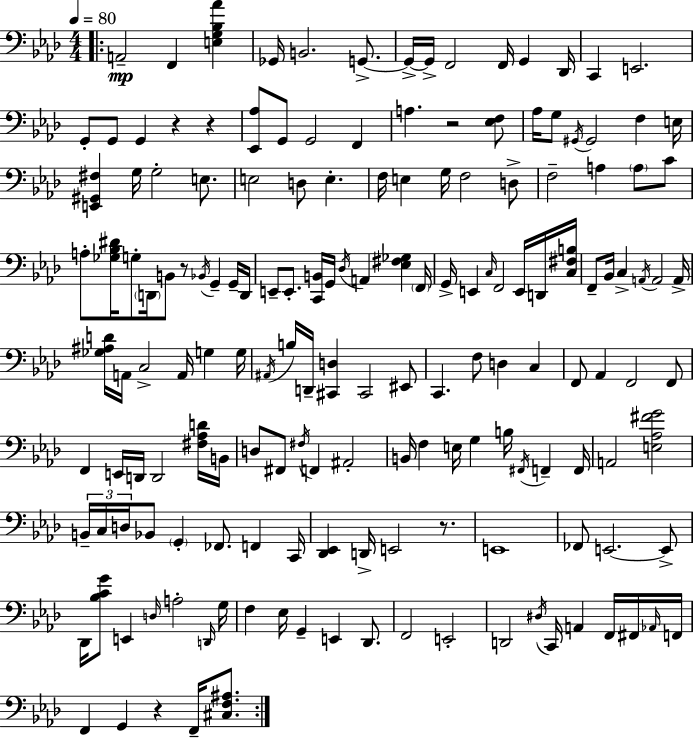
A2/h F2/q [E3,G3,Bb3,Ab4]/q Gb2/s B2/h. G2/e. G2/s G2/s F2/h F2/s G2/q Db2/s C2/q E2/h. G2/e G2/e G2/q R/q R/q [Eb2,Ab3]/e G2/e G2/h F2/q A3/q. R/h [Eb3,F3]/e Ab3/s G3/e {G#2/s} G#2/h F3/q E3/s [E2,G#2,F#3]/q G3/s G3/h E3/e. E3/h D3/e E3/q. F3/s E3/q G3/s F3/h D3/e F3/h A3/q A3/e C4/e A3/e [Gb3,Bb3,D#4]/s G3/e D2/s B2/e R/e {Bb2/s} G2/q G2/s D2/s E2/e E2/e. [C2,B2]/s G2/s {Db3/s} A2/q [Eb3,F#3,Gb3]/q F2/s G2/s E2/q {C3/s} F2/h E2/s D2/s [C3,F#3,B3]/s F2/e Bb2/s C3/q {A2/s} A2/h A2/s [Gb3,A#3,D4]/s A2/s C3/h A2/s G3/q G3/s {A#2/s} B3/s D2/s [C#2,D3]/q C#2/h E#2/e C2/q. F3/e D3/q C3/q F2/e Ab2/q F2/h F2/e F2/q E2/s D2/s D2/h [F#3,Ab3,D4]/s B2/s D3/e F#2/e {F#3/s} F2/q A#2/h B2/s F3/q E3/s G3/q B3/s {F#2/s} F2/q F2/s A2/h [E3,Ab3,F#4,G4]/h 3(B2/s C3/s D3/s) Bb2/e G2/q Fb2/e. F2/q C2/s [Db2,Eb2]/q D2/s E2/h R/e. E2/w Fb2/e E2/h. E2/e Db2/s [Bb3,C4,G4]/e E2/q {D3/s} A3/h {D2/s} G3/s F3/q Eb3/s G2/q E2/q Db2/e. F2/h E2/h D2/h {D#3/s} C2/s A2/q F2/s F#2/s {Ab2/s} F2/s F2/q G2/q R/q F2/s [C#3,F3,A#3]/e.